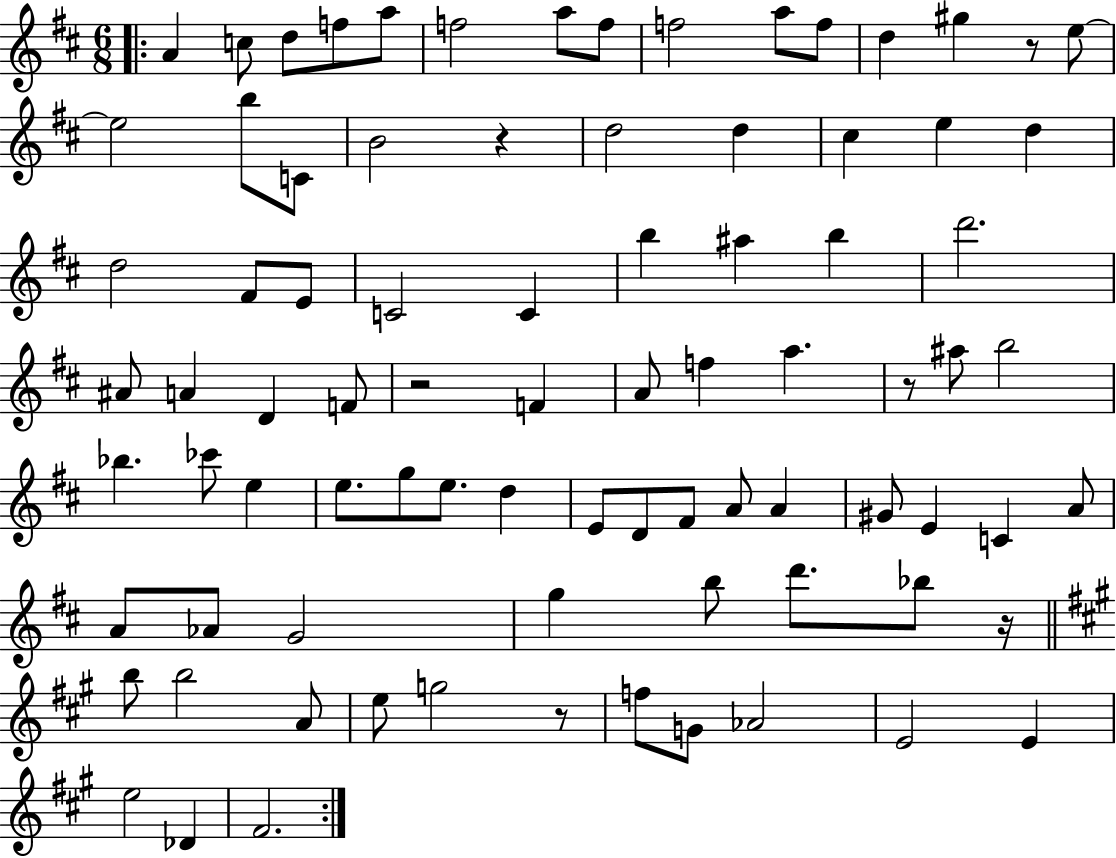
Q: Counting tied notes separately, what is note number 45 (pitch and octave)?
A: E5